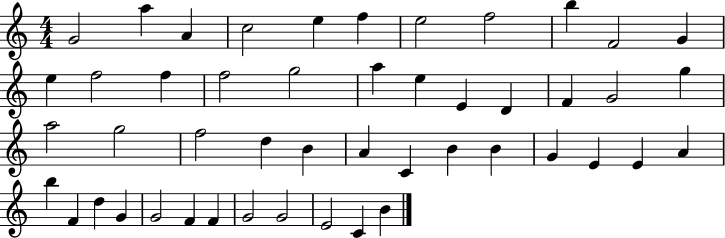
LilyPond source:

{
  \clef treble
  \numericTimeSignature
  \time 4/4
  \key c \major
  g'2 a''4 a'4 | c''2 e''4 f''4 | e''2 f''2 | b''4 f'2 g'4 | \break e''4 f''2 f''4 | f''2 g''2 | a''4 e''4 e'4 d'4 | f'4 g'2 g''4 | \break a''2 g''2 | f''2 d''4 b'4 | a'4 c'4 b'4 b'4 | g'4 e'4 e'4 a'4 | \break b''4 f'4 d''4 g'4 | g'2 f'4 f'4 | g'2 g'2 | e'2 c'4 b'4 | \break \bar "|."
}